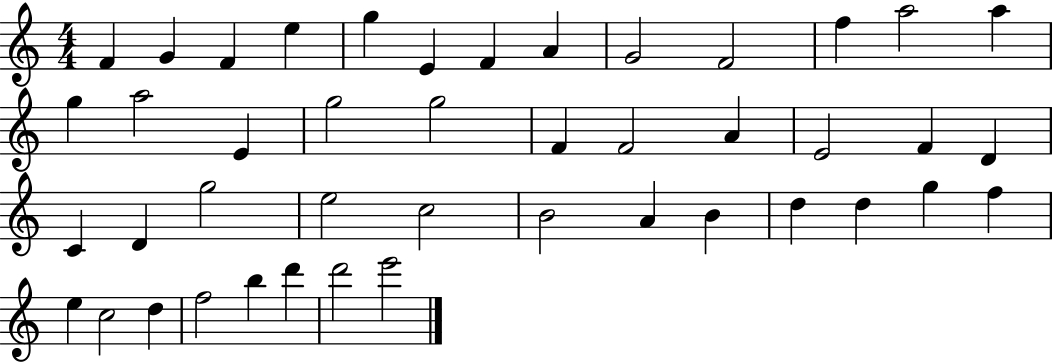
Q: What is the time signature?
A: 4/4